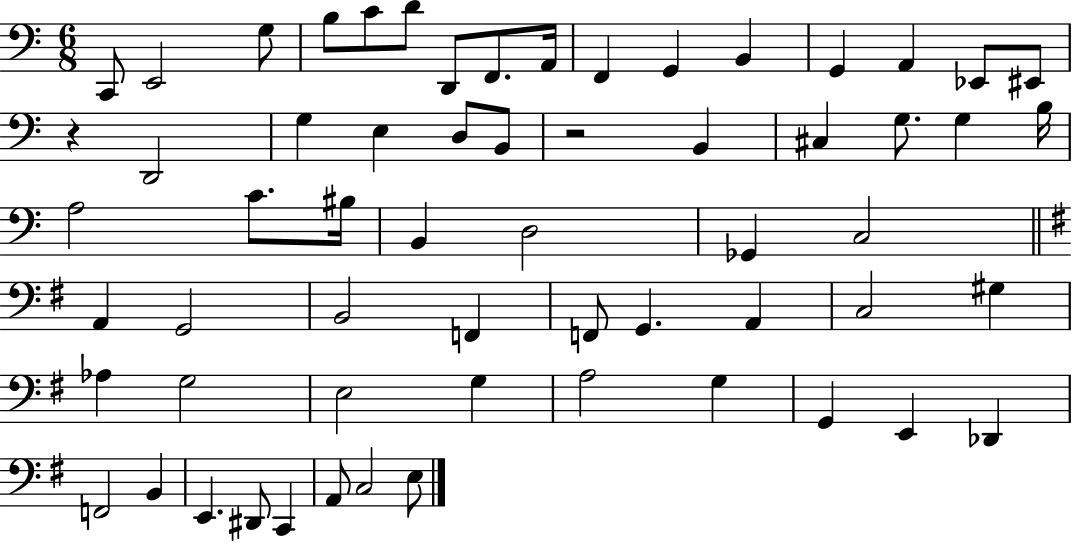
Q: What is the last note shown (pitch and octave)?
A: E3